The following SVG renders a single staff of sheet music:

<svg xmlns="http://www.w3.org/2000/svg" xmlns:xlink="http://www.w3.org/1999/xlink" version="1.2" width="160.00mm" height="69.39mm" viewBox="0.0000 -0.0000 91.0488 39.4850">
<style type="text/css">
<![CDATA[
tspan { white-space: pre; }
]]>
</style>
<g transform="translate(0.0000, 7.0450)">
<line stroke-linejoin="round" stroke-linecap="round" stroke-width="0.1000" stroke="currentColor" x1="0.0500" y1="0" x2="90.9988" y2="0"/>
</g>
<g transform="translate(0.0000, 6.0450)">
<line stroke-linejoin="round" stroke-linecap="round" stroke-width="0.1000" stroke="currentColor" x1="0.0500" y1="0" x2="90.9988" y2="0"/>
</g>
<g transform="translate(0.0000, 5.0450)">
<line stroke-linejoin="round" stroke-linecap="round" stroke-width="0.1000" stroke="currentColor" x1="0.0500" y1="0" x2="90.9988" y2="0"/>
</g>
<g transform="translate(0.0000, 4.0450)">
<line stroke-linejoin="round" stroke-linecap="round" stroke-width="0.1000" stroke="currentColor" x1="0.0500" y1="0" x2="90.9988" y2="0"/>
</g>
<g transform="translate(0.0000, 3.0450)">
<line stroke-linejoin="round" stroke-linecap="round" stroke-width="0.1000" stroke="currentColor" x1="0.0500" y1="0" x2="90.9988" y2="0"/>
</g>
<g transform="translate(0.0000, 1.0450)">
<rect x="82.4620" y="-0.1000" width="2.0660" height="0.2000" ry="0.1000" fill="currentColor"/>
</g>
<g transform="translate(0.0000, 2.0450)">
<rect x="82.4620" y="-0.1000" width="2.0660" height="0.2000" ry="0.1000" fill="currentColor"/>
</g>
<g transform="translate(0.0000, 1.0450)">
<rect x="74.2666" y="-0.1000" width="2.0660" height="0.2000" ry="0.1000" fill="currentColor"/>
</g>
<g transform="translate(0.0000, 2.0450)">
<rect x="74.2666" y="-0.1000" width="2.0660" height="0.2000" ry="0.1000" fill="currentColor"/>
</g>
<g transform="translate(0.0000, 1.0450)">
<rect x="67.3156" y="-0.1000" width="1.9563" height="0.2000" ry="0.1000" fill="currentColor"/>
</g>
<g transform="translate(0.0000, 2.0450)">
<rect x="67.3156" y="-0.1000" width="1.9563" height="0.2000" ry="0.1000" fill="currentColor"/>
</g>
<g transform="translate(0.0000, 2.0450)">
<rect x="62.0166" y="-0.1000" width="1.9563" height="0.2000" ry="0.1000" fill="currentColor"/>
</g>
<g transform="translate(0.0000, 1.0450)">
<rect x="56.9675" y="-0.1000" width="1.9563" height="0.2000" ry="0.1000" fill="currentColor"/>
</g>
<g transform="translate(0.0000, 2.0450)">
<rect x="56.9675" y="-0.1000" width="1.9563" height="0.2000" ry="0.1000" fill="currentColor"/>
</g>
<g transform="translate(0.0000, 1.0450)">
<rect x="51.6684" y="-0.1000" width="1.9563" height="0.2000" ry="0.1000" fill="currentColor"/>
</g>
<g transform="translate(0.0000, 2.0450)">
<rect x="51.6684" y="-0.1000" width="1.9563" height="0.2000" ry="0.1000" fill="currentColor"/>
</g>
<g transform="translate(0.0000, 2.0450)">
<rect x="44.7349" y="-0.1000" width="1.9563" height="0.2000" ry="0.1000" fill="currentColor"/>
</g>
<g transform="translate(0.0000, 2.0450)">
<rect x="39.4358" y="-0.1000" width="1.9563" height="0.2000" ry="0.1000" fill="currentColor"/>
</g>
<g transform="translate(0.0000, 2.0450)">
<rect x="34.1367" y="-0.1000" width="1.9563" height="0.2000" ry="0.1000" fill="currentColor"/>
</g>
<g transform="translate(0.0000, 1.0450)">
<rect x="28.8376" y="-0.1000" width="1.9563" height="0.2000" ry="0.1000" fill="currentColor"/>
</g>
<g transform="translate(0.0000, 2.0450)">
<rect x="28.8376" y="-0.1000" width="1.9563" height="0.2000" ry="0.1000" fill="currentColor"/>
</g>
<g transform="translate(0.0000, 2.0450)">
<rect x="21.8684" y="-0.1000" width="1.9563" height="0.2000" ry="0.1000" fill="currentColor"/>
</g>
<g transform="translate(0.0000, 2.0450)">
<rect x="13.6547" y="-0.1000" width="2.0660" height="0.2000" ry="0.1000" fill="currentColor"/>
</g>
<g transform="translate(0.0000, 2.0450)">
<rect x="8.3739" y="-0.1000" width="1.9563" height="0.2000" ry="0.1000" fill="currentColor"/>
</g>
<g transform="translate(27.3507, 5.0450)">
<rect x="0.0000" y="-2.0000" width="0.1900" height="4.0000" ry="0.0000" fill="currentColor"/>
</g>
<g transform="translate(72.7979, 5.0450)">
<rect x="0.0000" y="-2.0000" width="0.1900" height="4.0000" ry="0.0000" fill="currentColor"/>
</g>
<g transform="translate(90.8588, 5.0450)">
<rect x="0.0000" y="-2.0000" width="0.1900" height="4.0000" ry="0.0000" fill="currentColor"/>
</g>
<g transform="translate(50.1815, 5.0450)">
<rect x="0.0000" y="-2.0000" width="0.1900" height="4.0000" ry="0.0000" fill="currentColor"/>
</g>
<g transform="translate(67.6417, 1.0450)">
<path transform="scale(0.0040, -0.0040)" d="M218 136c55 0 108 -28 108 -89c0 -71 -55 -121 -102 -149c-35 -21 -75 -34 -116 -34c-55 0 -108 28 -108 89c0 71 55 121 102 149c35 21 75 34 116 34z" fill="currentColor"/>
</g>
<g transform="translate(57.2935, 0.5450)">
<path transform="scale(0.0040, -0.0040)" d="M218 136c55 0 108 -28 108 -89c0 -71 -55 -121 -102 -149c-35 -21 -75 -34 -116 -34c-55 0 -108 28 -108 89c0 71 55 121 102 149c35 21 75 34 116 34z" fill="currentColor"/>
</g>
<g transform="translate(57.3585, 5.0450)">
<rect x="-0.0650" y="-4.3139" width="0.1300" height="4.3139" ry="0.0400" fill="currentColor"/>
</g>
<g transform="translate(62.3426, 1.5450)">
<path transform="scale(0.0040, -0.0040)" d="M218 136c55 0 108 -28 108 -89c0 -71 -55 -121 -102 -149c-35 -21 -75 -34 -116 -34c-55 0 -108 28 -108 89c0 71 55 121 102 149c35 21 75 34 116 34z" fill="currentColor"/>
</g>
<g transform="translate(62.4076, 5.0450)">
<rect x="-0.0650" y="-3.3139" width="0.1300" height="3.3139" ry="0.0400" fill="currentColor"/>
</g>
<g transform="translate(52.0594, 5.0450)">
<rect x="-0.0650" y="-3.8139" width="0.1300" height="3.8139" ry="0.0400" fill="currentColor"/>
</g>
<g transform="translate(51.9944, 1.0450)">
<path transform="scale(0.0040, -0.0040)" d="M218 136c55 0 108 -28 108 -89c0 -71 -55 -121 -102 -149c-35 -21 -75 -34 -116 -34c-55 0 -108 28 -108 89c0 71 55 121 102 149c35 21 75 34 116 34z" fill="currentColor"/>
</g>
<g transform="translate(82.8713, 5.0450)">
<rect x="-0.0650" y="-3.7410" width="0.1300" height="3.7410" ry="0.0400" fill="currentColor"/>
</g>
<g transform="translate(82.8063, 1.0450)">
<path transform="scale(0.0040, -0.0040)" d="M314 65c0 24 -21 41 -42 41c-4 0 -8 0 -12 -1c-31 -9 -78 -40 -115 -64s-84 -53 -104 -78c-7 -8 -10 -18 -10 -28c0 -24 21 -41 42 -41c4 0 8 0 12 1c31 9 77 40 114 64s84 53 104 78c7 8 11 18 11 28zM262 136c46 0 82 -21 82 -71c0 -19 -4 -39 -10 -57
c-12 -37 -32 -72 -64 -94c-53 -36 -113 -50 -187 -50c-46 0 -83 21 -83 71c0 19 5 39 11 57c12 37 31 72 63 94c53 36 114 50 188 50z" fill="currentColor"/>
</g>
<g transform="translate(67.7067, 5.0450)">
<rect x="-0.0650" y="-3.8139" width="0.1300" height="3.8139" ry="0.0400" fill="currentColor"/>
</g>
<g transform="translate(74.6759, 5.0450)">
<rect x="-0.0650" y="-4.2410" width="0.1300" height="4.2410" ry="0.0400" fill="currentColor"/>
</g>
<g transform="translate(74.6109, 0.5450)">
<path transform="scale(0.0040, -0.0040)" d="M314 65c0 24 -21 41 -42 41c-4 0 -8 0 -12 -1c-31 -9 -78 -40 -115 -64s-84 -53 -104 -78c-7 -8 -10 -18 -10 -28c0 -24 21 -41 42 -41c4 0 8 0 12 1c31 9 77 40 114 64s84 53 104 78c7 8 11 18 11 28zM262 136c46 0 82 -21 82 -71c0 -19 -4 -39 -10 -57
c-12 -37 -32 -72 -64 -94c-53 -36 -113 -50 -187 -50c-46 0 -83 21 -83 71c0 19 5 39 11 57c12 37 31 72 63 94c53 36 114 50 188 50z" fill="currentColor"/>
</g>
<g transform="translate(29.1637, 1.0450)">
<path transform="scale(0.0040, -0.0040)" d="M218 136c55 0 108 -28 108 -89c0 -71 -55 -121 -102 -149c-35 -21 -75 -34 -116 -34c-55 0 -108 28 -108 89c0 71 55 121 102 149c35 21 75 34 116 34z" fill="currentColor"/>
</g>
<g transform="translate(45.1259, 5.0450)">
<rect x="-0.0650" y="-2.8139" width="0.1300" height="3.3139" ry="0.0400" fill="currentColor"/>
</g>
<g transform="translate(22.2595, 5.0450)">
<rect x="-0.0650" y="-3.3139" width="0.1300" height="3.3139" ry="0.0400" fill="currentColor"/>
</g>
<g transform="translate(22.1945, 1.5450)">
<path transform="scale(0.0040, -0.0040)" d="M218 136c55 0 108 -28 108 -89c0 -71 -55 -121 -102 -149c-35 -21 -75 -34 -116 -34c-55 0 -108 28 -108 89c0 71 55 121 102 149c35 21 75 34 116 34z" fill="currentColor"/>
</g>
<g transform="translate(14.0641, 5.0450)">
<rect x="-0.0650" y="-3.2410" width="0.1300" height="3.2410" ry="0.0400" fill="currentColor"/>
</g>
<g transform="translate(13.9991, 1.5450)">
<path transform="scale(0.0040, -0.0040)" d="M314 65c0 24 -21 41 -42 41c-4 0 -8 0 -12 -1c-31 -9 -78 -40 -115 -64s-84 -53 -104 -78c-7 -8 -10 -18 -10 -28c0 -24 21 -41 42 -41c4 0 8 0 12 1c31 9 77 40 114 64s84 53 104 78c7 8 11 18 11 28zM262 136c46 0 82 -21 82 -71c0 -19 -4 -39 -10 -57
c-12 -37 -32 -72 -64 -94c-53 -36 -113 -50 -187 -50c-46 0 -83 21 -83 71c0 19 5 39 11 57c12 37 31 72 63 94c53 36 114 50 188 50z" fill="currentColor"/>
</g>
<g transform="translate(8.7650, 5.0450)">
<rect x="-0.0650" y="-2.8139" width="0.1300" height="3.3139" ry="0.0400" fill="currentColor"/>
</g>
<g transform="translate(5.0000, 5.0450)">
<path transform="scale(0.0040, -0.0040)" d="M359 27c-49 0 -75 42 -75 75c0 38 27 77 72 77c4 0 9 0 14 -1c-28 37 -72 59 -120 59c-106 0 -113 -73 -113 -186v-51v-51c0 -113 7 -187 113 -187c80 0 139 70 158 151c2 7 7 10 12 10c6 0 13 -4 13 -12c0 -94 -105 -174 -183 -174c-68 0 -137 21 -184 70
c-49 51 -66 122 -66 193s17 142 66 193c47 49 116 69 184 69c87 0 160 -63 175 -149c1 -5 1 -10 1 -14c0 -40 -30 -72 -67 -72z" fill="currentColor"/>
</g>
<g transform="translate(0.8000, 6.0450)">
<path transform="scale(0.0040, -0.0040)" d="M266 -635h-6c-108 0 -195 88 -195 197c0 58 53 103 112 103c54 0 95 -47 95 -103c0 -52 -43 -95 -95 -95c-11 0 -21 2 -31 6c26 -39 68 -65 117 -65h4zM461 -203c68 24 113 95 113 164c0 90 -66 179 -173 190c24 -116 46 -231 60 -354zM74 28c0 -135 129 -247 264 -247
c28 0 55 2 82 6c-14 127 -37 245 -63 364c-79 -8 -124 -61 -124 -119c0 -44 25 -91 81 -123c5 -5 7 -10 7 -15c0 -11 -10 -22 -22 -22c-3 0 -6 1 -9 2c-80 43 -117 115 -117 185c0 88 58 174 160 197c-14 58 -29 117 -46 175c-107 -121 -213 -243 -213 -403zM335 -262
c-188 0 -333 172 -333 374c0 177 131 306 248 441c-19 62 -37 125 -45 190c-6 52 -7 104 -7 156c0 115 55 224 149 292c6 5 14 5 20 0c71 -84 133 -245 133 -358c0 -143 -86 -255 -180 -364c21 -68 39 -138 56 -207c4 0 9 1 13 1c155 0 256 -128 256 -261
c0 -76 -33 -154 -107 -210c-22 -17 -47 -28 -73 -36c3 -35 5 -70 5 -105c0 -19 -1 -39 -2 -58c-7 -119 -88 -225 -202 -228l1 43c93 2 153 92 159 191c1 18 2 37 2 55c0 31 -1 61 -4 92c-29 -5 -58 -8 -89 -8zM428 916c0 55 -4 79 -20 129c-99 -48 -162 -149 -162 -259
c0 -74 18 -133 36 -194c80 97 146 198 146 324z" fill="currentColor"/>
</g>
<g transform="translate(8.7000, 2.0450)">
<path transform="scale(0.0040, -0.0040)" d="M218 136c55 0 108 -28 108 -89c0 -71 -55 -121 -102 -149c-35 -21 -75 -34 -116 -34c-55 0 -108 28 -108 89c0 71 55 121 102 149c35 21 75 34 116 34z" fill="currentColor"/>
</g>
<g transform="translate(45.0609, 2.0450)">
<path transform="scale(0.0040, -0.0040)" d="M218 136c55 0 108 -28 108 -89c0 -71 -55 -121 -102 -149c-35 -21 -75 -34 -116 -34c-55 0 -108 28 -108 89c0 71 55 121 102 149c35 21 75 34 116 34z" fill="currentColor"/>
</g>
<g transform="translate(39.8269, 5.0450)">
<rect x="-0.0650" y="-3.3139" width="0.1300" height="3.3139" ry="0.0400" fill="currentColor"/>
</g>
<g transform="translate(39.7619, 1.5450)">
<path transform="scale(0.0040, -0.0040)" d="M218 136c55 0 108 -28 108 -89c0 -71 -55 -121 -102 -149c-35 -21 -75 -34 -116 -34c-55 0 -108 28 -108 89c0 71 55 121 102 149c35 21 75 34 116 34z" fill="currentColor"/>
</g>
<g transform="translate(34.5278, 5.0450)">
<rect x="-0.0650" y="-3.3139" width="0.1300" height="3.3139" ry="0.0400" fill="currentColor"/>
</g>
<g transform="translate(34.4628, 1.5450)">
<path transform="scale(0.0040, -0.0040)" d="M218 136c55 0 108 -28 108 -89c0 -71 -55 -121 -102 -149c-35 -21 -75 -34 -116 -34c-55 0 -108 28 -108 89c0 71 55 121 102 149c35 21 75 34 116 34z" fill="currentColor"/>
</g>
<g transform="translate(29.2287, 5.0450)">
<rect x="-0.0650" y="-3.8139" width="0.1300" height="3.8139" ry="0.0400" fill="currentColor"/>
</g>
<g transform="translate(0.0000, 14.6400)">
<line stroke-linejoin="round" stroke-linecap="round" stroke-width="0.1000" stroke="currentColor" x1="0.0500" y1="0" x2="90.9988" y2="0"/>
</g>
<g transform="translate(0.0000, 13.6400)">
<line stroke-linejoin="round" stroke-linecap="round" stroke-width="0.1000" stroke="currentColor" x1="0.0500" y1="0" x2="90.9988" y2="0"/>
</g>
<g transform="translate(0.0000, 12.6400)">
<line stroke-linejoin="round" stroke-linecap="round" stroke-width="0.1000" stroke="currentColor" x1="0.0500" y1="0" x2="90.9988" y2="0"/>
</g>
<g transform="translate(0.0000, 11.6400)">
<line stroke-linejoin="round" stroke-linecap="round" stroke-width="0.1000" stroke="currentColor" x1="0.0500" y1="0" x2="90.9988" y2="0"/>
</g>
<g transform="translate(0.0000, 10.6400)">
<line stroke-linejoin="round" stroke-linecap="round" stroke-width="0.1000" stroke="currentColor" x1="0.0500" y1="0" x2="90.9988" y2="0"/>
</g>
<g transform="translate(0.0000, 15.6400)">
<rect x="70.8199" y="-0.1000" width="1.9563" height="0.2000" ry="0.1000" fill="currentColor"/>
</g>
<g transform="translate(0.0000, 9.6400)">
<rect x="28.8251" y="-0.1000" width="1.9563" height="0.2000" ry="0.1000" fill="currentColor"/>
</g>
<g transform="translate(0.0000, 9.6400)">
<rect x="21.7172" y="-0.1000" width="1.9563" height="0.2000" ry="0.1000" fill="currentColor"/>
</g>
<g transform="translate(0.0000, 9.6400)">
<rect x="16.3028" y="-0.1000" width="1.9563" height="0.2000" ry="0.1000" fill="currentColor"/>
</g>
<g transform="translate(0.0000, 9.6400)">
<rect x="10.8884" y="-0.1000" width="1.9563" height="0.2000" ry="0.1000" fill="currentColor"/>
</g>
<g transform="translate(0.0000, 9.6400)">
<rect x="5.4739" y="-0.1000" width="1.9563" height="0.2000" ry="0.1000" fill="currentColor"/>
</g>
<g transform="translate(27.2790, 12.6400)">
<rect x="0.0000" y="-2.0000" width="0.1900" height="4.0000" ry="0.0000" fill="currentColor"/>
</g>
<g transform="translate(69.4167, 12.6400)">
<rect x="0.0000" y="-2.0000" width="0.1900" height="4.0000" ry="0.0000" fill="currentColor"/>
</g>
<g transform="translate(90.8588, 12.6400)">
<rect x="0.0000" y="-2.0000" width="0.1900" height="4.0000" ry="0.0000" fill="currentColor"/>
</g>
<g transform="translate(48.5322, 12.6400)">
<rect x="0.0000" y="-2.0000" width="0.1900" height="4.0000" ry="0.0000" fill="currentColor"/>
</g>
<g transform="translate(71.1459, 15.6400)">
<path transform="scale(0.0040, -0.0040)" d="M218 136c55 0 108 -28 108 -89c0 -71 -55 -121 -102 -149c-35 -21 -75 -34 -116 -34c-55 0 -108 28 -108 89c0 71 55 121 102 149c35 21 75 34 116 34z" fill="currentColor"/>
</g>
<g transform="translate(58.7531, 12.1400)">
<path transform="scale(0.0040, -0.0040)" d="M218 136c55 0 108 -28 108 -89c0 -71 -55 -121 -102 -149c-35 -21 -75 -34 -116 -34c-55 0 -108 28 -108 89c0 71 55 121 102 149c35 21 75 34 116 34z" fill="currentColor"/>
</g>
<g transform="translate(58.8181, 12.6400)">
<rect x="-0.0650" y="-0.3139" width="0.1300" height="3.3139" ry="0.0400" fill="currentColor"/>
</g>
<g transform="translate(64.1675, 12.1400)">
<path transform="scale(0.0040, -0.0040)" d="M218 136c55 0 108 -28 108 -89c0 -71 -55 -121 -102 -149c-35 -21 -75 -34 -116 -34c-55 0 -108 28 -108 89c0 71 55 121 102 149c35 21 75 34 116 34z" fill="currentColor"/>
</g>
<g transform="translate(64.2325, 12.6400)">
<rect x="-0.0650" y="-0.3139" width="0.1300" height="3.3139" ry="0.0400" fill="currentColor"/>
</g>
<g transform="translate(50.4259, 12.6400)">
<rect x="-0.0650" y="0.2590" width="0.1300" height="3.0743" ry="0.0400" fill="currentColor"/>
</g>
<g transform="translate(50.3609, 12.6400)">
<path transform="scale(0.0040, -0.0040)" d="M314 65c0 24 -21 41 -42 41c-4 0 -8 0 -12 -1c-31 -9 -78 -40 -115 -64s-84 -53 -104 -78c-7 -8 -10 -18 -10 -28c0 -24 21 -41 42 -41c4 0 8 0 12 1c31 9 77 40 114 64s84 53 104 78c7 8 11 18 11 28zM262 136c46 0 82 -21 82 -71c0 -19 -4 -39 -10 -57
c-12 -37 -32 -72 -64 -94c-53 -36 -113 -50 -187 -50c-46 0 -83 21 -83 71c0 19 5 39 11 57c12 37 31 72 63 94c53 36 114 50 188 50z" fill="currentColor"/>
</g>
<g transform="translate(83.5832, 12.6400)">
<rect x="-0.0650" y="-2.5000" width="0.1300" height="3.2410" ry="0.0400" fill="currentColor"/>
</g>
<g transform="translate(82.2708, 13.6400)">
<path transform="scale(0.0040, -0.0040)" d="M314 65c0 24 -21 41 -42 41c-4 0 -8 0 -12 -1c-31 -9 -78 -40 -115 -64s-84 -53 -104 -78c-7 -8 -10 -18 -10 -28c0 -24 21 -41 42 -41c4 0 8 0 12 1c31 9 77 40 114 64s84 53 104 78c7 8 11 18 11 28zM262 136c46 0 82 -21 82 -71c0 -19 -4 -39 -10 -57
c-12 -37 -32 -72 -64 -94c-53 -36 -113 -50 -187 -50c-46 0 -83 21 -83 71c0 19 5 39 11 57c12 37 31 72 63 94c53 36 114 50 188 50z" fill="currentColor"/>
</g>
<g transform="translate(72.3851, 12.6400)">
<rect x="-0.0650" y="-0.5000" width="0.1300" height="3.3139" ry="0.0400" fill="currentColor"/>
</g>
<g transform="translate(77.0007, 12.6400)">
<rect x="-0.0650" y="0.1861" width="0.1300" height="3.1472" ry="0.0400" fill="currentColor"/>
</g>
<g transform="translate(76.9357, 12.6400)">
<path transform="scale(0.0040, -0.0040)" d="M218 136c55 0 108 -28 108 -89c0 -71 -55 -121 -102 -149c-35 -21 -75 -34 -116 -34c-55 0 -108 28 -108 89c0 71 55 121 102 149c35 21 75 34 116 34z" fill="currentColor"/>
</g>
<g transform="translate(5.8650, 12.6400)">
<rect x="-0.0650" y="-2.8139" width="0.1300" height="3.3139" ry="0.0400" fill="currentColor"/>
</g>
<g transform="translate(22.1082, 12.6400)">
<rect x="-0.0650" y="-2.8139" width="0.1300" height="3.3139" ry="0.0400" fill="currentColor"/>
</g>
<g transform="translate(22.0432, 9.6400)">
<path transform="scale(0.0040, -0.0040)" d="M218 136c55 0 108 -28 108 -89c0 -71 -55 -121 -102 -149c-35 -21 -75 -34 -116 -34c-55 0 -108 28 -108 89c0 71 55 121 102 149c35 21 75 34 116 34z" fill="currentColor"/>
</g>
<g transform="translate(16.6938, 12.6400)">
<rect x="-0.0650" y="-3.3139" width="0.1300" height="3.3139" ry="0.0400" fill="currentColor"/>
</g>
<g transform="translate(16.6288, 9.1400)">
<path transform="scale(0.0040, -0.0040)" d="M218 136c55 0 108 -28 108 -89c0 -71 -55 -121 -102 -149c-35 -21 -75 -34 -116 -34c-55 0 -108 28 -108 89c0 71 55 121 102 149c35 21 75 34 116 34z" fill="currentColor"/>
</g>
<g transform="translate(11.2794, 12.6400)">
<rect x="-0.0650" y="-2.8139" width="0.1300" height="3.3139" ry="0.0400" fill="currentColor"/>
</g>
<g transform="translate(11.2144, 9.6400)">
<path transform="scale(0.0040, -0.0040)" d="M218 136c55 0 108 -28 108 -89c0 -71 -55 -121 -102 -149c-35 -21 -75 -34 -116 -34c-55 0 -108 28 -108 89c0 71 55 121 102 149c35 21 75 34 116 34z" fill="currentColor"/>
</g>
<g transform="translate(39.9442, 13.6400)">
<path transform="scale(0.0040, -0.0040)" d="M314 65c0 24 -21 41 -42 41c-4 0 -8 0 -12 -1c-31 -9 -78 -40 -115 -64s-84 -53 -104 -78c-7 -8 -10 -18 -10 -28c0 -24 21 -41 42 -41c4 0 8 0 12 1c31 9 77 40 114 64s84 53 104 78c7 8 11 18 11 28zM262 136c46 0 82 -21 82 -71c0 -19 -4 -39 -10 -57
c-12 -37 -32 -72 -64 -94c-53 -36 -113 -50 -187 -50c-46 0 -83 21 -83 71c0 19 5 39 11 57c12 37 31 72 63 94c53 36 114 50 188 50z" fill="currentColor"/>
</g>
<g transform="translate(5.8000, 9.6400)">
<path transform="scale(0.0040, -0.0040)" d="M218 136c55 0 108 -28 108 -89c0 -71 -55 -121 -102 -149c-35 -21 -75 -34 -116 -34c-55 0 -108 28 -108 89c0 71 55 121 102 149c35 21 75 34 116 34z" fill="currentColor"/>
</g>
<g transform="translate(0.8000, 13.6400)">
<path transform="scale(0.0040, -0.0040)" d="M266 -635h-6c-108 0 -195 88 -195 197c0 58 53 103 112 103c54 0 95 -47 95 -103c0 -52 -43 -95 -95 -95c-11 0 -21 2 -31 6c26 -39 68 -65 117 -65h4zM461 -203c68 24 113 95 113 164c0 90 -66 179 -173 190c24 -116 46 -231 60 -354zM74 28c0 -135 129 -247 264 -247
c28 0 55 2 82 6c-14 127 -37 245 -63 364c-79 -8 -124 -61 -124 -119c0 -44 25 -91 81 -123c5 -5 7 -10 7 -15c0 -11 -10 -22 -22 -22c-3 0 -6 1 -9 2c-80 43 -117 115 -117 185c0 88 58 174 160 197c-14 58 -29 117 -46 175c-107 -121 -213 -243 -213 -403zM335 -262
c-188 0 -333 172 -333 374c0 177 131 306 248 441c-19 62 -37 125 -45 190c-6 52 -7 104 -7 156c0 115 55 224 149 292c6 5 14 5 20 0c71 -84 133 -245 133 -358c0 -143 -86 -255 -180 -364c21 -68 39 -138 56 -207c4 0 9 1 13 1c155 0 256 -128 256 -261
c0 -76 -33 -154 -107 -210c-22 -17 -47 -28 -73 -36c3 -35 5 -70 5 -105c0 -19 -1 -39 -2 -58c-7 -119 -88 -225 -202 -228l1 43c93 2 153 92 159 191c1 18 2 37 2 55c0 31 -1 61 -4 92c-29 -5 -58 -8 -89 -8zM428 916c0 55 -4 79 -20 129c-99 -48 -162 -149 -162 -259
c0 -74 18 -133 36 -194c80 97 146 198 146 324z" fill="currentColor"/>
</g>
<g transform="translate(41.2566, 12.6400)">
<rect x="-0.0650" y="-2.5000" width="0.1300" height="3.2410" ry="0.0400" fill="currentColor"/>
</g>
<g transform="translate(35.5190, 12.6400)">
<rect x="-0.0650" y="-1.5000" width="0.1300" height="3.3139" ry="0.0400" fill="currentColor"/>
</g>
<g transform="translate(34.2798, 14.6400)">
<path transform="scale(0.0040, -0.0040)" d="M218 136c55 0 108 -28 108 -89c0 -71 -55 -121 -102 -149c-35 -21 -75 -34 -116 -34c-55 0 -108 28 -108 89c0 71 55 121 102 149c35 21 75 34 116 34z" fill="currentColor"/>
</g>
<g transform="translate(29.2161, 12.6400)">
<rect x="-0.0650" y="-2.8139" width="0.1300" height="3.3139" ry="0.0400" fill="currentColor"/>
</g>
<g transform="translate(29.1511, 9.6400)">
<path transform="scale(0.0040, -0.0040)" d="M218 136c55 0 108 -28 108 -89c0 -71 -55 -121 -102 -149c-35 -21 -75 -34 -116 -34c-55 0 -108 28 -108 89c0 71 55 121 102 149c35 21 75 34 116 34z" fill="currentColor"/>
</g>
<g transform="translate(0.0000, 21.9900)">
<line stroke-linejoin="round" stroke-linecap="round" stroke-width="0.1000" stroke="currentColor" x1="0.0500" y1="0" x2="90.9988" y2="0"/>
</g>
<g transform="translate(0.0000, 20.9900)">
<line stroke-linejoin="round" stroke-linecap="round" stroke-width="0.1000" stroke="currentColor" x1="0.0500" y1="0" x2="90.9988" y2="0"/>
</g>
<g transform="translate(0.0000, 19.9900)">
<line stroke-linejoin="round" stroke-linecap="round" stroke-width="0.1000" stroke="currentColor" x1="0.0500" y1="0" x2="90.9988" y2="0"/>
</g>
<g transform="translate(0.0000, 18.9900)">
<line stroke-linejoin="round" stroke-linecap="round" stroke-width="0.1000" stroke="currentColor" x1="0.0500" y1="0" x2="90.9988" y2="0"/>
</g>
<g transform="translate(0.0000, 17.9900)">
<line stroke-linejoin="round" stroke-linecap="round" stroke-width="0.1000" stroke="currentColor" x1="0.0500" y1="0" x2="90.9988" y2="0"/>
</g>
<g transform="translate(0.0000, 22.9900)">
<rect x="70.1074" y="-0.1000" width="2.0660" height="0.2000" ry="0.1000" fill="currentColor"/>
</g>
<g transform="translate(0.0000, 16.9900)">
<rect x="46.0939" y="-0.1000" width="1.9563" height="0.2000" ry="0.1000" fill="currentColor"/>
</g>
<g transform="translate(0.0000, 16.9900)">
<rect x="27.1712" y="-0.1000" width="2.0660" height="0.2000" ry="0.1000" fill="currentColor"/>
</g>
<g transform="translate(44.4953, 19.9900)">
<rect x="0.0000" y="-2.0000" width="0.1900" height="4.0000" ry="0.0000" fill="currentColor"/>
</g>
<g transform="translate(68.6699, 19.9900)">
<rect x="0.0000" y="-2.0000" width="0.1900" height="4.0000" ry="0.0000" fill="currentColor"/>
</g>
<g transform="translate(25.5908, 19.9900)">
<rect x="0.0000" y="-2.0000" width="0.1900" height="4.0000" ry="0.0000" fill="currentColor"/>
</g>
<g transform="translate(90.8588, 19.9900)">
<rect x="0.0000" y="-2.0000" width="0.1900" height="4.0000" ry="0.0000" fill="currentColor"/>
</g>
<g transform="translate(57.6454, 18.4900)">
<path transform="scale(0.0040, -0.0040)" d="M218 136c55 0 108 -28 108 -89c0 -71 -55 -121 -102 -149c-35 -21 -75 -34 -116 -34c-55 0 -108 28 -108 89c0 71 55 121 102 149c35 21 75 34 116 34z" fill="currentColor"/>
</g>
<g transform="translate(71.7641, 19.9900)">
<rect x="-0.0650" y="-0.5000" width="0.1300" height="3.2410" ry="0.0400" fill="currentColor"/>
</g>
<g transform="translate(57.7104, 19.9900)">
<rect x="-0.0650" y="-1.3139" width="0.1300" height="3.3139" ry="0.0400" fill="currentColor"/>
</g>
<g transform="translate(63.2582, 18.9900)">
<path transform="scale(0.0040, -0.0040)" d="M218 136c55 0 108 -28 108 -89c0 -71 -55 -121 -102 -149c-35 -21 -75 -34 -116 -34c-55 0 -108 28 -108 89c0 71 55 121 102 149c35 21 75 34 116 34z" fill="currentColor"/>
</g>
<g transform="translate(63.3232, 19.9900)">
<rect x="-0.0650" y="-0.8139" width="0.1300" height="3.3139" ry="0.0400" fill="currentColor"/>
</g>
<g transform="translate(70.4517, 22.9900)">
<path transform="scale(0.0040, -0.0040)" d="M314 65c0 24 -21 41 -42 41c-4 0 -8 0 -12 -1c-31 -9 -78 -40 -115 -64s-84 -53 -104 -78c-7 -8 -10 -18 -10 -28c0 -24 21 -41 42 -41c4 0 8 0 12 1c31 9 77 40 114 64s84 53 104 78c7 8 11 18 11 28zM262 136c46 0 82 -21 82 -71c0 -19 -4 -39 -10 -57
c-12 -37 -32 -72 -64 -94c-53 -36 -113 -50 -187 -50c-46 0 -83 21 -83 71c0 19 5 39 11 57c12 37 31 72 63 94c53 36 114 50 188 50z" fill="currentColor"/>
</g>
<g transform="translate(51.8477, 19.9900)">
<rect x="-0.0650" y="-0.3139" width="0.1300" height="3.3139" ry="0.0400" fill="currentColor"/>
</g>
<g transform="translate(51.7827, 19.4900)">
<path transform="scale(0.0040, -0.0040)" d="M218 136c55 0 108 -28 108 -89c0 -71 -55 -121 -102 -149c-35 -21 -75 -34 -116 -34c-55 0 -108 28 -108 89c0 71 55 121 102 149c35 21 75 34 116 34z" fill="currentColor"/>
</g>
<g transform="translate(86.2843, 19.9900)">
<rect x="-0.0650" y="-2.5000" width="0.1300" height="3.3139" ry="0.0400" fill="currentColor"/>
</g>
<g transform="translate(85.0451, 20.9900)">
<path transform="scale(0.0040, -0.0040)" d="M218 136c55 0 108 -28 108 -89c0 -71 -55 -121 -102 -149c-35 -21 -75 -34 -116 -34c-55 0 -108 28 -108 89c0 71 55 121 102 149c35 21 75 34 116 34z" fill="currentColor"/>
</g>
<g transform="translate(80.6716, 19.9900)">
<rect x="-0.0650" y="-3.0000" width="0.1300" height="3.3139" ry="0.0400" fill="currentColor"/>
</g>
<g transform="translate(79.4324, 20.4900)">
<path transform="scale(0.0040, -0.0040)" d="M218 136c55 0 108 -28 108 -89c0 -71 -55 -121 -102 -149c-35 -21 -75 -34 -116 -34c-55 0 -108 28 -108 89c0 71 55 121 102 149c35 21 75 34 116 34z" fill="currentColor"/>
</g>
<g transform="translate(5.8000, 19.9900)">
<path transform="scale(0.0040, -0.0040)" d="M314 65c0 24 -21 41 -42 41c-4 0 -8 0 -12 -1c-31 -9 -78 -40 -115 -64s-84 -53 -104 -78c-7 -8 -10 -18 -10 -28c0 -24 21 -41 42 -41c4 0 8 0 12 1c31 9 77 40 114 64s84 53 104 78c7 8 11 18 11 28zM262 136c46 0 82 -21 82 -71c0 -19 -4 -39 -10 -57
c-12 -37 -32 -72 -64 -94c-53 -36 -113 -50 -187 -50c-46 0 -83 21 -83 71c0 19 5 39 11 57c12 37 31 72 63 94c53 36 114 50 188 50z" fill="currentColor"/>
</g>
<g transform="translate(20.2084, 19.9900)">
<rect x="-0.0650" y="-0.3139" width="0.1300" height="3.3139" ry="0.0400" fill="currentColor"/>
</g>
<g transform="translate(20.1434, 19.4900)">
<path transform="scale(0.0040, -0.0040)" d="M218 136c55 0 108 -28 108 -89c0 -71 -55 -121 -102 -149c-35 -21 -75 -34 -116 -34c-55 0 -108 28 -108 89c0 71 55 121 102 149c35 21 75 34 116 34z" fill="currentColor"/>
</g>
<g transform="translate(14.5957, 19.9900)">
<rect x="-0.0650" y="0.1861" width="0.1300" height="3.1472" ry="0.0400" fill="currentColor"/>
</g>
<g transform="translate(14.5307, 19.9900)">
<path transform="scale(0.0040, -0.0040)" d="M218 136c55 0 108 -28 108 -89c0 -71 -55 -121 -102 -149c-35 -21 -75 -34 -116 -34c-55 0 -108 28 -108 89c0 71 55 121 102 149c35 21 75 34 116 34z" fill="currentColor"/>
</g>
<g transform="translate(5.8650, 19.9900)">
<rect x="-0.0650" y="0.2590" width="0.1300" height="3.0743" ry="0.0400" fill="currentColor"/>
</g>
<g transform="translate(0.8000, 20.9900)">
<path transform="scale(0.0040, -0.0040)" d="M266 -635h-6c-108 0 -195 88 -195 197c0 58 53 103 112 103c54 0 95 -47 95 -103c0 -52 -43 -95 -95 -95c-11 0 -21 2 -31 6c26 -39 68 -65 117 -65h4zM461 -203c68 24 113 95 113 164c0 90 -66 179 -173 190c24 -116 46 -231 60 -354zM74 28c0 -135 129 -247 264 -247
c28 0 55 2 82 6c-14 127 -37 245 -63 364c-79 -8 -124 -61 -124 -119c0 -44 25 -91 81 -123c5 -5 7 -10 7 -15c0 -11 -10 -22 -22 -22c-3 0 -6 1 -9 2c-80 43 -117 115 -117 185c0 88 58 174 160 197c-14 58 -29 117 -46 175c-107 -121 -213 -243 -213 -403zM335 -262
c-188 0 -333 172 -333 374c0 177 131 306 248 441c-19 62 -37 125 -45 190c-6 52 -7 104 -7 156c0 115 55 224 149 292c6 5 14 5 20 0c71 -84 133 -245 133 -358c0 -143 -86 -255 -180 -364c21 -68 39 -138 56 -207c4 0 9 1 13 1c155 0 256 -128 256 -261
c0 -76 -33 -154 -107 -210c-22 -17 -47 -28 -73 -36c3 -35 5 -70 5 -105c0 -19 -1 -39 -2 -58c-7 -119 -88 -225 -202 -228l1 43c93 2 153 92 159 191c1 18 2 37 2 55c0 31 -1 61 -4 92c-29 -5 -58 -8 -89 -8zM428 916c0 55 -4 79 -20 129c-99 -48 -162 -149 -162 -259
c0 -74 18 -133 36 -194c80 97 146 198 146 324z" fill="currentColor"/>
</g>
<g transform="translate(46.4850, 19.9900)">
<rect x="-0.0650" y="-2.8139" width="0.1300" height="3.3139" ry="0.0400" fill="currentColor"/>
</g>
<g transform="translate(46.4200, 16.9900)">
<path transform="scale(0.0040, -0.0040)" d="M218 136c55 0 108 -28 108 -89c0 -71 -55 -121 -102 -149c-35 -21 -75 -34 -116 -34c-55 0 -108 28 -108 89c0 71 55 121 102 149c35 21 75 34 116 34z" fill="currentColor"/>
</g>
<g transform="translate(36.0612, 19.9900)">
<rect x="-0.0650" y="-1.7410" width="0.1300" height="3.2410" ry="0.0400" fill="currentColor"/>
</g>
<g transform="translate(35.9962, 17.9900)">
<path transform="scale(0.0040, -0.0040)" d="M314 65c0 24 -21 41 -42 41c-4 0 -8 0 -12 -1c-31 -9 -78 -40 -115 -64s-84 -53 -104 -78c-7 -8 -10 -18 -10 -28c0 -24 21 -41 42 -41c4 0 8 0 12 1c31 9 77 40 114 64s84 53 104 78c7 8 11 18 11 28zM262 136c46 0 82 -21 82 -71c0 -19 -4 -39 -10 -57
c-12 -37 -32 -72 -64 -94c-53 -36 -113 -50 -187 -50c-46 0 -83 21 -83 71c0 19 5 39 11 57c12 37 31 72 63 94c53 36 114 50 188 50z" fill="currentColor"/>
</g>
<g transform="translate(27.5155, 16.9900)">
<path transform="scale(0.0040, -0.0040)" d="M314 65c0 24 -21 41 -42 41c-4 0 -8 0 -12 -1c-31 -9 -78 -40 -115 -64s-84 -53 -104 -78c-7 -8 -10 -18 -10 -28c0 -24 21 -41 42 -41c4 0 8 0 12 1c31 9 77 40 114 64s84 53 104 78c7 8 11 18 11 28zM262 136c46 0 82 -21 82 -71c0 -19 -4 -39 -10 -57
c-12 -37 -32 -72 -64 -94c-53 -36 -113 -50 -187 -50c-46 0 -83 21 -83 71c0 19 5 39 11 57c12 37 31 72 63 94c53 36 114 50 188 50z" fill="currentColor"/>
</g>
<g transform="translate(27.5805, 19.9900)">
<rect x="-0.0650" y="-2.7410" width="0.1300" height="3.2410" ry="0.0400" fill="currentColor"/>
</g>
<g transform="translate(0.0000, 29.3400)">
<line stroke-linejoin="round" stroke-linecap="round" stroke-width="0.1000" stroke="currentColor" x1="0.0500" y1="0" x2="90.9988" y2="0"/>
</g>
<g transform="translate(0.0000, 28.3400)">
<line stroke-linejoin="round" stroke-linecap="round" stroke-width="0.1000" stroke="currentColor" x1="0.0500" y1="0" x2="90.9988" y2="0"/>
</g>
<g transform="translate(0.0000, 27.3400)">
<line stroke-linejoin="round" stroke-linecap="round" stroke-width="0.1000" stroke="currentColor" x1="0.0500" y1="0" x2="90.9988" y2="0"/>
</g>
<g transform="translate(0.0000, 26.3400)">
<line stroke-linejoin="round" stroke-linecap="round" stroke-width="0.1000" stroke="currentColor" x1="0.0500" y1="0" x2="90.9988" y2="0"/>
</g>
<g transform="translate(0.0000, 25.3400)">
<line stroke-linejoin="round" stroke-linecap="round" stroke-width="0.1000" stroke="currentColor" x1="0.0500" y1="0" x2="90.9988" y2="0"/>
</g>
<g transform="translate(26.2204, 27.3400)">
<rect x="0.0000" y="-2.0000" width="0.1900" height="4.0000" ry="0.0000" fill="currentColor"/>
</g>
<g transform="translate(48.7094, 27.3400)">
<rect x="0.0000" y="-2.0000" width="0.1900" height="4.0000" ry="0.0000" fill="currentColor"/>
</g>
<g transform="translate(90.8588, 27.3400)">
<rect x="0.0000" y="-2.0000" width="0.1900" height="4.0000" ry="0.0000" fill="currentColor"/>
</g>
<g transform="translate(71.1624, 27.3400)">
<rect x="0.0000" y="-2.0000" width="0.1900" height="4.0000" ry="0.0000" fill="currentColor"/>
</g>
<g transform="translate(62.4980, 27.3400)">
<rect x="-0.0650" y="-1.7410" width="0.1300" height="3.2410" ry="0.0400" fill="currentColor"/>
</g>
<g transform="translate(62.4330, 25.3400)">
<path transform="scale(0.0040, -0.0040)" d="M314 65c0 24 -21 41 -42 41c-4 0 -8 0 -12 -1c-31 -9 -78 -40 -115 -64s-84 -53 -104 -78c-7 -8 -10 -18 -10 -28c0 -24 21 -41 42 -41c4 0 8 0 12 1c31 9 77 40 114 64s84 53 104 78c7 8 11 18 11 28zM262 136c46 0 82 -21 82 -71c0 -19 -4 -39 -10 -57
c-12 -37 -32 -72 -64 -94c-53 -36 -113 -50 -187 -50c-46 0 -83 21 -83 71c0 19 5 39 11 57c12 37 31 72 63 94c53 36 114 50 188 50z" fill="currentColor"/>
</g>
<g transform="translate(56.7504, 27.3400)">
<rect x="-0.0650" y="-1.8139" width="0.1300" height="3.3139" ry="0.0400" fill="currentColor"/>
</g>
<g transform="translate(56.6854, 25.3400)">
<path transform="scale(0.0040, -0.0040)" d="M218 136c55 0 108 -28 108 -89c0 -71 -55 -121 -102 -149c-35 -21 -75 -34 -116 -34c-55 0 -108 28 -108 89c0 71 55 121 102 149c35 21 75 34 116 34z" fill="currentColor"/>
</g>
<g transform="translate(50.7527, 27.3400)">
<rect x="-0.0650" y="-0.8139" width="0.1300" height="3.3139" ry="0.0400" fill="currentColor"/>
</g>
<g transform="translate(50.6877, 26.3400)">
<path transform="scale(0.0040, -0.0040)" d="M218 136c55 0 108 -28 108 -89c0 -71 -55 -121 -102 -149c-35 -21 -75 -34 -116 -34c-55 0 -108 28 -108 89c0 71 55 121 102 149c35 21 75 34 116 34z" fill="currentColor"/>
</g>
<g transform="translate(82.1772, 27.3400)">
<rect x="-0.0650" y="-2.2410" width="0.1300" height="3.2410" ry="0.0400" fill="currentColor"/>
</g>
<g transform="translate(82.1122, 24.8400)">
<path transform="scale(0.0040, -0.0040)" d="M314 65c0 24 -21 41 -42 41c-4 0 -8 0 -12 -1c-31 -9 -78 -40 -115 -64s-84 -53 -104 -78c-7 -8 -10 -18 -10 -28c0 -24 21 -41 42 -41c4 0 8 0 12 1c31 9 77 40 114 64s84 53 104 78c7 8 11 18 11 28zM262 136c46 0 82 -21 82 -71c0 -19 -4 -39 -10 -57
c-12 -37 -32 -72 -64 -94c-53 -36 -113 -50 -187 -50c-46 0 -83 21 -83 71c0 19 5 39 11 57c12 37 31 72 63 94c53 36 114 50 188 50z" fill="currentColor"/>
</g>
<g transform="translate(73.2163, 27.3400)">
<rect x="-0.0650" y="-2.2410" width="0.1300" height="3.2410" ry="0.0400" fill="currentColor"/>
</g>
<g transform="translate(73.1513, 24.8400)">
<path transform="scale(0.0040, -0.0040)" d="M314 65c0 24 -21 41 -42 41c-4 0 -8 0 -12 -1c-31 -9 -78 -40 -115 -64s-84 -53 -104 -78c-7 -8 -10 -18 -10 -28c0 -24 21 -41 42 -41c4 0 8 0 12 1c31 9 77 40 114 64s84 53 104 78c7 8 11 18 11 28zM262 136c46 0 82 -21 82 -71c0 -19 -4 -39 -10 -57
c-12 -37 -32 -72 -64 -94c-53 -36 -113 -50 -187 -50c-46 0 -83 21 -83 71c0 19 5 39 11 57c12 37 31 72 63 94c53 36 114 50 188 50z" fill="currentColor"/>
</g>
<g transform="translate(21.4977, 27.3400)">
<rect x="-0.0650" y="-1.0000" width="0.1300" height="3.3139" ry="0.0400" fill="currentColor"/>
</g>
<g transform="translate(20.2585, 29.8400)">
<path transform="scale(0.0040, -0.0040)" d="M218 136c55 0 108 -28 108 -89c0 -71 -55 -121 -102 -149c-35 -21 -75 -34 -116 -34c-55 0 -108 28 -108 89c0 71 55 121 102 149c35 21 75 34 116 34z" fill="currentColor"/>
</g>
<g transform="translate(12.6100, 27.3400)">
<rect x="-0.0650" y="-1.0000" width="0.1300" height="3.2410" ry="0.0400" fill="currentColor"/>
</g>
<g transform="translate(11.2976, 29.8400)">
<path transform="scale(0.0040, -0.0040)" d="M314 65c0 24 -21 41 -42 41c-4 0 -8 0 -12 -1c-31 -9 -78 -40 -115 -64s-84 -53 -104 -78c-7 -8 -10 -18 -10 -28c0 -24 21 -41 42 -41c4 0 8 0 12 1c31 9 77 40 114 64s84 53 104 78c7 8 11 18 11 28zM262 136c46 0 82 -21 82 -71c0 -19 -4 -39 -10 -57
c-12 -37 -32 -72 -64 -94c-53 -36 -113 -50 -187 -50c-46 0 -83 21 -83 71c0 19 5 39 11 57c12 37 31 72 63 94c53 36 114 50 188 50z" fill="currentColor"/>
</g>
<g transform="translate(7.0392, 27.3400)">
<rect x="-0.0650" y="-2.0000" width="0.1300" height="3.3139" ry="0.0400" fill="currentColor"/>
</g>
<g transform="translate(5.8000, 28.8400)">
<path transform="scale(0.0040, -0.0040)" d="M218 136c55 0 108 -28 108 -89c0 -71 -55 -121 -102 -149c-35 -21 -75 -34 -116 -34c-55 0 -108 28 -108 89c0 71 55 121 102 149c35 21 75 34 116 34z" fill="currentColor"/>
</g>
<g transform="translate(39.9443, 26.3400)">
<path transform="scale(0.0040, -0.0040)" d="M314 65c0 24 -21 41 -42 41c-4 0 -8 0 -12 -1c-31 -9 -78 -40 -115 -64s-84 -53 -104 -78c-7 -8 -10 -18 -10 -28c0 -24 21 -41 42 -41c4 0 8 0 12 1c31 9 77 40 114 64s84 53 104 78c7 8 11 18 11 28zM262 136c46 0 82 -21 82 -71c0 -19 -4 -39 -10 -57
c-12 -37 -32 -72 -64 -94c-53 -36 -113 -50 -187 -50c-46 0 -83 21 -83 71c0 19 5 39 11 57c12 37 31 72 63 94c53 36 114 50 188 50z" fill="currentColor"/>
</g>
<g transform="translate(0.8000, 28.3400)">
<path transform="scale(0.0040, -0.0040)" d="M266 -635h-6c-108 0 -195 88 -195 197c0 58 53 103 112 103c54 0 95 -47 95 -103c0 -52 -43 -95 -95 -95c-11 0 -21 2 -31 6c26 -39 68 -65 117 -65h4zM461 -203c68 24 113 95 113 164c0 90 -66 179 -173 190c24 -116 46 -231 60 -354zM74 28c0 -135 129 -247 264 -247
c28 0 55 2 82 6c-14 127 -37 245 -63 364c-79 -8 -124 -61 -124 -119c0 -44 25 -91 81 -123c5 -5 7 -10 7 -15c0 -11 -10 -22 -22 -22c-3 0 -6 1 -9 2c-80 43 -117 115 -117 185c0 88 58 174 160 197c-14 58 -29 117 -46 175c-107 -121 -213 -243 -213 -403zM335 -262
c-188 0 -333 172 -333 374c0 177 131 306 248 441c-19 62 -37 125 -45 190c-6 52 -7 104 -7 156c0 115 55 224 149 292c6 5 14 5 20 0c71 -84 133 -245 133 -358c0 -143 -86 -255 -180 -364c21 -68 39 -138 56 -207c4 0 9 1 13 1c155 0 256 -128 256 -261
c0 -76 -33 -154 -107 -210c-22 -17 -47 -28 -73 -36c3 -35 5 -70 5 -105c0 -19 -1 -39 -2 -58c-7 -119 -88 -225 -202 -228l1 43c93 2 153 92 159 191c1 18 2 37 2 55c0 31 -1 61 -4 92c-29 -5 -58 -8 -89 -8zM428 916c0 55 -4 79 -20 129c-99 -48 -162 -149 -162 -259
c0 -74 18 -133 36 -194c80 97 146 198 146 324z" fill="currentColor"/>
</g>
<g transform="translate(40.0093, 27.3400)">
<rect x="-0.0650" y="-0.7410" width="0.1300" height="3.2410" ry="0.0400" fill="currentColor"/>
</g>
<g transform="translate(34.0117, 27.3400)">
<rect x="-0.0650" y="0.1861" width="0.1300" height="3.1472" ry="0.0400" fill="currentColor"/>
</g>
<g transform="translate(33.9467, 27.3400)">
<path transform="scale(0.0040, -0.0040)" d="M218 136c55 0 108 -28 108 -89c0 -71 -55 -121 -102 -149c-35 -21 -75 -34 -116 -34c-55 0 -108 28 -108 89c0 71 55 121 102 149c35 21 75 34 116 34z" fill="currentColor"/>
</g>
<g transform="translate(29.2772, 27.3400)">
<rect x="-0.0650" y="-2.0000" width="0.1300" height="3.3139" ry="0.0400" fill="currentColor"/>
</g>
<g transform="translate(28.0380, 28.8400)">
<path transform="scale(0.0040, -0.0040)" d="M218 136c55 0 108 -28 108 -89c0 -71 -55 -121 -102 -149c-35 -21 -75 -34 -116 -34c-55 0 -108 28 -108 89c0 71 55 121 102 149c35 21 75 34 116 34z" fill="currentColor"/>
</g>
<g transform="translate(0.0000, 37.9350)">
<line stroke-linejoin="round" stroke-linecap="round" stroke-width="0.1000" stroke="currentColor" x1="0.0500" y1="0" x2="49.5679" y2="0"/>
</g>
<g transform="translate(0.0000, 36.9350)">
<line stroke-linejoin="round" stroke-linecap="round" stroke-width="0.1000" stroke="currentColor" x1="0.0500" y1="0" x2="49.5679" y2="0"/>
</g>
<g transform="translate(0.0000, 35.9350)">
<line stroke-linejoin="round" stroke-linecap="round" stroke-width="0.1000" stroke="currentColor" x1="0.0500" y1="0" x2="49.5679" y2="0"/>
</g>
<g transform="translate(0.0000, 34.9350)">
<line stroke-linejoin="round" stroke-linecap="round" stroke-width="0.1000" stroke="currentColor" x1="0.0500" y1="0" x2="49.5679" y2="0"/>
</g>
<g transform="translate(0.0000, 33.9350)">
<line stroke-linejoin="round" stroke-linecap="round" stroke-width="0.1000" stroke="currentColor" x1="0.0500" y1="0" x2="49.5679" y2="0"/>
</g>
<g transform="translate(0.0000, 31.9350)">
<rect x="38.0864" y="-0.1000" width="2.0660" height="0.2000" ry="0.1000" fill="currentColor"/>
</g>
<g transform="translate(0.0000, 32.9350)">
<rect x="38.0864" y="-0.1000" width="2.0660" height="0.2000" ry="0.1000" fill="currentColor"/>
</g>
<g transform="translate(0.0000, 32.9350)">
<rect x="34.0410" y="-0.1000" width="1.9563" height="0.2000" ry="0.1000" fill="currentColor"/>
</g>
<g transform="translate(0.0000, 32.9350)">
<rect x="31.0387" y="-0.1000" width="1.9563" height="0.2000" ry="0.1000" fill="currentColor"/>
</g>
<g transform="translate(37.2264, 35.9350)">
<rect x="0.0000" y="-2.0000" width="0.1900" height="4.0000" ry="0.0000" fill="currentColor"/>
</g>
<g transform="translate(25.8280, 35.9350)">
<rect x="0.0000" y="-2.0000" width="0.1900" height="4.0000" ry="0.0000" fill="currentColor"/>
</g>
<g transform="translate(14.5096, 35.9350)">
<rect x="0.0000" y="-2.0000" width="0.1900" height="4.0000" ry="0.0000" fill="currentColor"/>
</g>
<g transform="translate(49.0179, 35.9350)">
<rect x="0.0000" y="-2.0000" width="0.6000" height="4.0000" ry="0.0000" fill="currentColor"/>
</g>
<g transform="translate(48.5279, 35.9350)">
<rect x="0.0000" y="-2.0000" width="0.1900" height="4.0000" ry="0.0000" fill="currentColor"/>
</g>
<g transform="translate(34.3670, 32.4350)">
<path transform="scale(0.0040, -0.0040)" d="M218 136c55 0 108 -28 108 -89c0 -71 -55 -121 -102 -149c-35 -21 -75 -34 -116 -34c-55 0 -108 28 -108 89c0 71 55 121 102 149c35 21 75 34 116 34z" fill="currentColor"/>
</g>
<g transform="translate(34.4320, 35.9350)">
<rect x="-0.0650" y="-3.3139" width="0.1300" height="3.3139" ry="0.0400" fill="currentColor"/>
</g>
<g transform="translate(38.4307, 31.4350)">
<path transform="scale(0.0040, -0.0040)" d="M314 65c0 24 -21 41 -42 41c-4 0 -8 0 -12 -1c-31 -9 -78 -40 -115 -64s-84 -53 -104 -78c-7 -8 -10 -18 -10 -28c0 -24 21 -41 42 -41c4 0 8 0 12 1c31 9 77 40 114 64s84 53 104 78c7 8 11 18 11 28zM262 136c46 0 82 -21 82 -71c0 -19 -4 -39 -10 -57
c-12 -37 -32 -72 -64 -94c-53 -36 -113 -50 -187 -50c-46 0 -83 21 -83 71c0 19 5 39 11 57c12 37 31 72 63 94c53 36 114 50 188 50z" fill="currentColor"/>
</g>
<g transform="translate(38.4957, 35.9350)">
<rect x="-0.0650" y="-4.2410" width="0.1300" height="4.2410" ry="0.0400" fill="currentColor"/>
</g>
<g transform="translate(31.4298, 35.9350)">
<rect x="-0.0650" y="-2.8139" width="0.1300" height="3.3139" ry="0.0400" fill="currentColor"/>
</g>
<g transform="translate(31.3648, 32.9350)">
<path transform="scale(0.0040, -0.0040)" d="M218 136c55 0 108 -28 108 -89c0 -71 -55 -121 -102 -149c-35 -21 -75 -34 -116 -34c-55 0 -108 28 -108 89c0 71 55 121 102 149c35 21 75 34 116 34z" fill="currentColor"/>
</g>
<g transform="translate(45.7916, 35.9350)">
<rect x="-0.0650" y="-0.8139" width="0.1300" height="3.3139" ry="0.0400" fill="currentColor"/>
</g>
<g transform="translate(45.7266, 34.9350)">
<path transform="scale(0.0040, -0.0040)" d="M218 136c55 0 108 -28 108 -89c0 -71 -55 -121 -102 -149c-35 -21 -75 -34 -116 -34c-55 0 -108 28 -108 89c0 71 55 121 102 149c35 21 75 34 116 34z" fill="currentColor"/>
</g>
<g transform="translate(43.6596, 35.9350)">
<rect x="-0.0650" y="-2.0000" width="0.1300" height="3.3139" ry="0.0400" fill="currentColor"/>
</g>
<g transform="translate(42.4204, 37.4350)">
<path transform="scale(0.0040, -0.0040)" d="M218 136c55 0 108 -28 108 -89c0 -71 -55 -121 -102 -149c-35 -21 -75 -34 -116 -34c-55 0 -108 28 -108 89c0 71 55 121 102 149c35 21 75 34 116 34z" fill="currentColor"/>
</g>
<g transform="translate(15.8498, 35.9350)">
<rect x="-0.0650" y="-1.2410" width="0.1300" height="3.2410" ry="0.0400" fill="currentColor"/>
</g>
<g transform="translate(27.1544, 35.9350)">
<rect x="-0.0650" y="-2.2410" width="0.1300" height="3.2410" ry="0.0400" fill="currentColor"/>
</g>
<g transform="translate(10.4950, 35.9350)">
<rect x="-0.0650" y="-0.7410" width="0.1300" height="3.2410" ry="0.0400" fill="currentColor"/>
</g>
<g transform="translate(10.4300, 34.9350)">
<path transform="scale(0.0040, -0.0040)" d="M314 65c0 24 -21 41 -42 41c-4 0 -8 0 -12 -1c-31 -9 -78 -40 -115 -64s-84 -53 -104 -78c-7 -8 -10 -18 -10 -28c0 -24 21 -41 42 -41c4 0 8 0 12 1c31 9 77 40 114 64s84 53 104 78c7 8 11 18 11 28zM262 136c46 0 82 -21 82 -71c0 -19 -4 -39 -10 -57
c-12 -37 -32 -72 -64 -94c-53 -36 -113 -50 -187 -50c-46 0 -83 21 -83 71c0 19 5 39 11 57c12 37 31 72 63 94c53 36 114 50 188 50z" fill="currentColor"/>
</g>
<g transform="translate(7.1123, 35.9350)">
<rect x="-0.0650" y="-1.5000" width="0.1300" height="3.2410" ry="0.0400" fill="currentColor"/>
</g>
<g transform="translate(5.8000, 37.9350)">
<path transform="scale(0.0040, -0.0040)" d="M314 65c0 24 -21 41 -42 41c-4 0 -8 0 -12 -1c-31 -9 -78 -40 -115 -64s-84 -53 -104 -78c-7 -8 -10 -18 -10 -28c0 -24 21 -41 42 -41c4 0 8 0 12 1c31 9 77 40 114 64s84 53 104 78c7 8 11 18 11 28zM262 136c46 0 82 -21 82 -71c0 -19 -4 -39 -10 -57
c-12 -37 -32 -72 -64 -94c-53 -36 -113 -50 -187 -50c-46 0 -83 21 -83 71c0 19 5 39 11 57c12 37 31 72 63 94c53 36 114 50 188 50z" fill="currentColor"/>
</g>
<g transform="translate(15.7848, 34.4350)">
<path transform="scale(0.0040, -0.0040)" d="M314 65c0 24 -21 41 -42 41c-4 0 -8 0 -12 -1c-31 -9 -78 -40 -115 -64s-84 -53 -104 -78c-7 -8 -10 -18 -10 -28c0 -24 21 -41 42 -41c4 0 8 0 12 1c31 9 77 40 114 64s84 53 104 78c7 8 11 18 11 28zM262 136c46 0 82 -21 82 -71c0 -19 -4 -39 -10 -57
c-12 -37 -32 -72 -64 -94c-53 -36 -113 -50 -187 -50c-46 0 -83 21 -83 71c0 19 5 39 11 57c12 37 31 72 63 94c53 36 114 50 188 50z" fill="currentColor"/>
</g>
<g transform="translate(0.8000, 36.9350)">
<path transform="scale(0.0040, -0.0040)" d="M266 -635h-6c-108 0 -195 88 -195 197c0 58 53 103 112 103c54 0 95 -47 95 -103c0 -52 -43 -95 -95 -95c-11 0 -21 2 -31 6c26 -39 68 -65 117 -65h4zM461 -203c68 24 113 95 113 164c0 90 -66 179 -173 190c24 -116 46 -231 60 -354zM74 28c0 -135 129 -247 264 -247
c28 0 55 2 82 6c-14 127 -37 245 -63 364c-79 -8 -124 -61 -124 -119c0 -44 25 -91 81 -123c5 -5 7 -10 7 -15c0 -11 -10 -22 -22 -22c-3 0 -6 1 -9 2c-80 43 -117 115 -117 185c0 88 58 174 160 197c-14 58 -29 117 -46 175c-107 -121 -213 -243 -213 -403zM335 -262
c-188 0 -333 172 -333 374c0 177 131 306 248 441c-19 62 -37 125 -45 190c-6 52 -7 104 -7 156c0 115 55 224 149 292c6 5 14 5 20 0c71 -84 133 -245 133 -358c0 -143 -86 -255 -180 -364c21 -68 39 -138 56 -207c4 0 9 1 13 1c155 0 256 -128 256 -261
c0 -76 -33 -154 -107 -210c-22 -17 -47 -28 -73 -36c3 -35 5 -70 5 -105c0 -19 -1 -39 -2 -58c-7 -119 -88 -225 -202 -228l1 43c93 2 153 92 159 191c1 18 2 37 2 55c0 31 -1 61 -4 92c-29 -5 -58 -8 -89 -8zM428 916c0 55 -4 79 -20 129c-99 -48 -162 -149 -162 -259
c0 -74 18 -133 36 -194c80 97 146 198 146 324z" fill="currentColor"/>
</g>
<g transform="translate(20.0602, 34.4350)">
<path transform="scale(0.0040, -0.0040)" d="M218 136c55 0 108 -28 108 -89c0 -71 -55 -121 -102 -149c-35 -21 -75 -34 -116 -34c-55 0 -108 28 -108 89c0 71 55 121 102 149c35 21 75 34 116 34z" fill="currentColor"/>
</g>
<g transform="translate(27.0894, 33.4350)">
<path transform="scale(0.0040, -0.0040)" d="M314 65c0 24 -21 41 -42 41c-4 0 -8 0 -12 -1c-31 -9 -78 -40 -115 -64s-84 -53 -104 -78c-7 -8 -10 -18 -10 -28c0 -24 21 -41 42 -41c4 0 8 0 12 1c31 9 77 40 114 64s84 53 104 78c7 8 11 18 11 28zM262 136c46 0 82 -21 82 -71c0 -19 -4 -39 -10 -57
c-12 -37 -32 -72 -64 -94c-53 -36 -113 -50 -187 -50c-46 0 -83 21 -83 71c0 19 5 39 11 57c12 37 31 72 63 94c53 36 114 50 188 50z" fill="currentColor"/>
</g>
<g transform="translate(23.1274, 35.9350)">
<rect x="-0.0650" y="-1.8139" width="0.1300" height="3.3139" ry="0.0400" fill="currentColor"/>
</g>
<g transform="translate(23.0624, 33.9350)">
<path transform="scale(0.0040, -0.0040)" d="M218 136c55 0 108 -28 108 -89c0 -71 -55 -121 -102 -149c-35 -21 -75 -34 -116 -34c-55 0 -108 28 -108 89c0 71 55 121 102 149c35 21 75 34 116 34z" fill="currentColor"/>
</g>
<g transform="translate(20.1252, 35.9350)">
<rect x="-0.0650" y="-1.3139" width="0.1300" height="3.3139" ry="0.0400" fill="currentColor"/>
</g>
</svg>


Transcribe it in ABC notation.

X:1
T:
M:C
L:1/8
K:C
a2 b4 b2 | c'2 b2 b2 a2 | c'2 d'2 b2 c'2 | d'4 c'4 |
a2 a2 b2 a2 | a2 E2 G4 | B4 c2 c2 | C2 B2 G4 |
B4 B2 c2 | a4 f4 | a2 c2 e2 d2 | C4 A2 G2 |
F2 D4 D2 | F2 B2 d4 | d2 f2 f4 | g4 g4 |
E4 d4 | e4 e2 f2 | g4 a2 b2 | d'4 F2 d2 |]